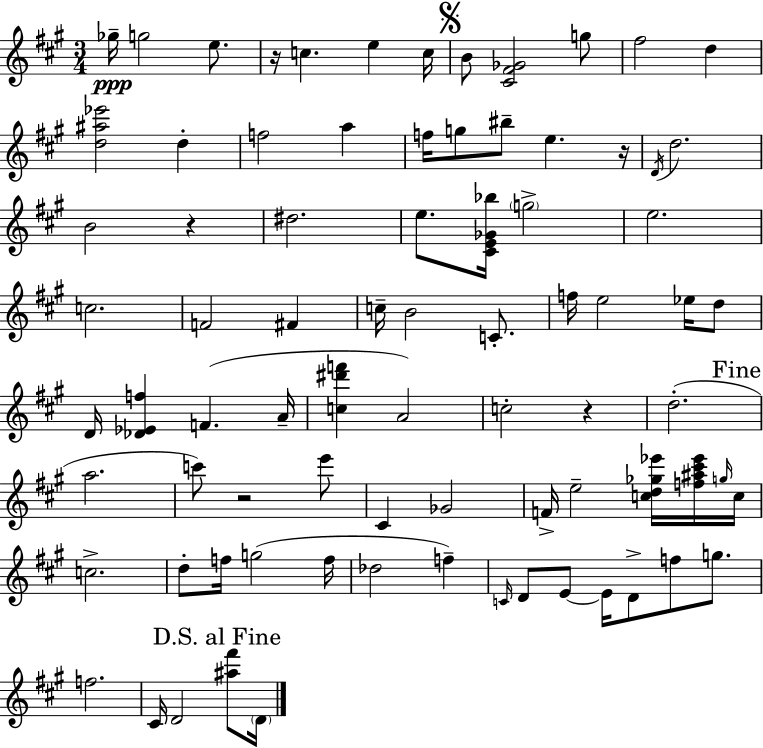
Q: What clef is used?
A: treble